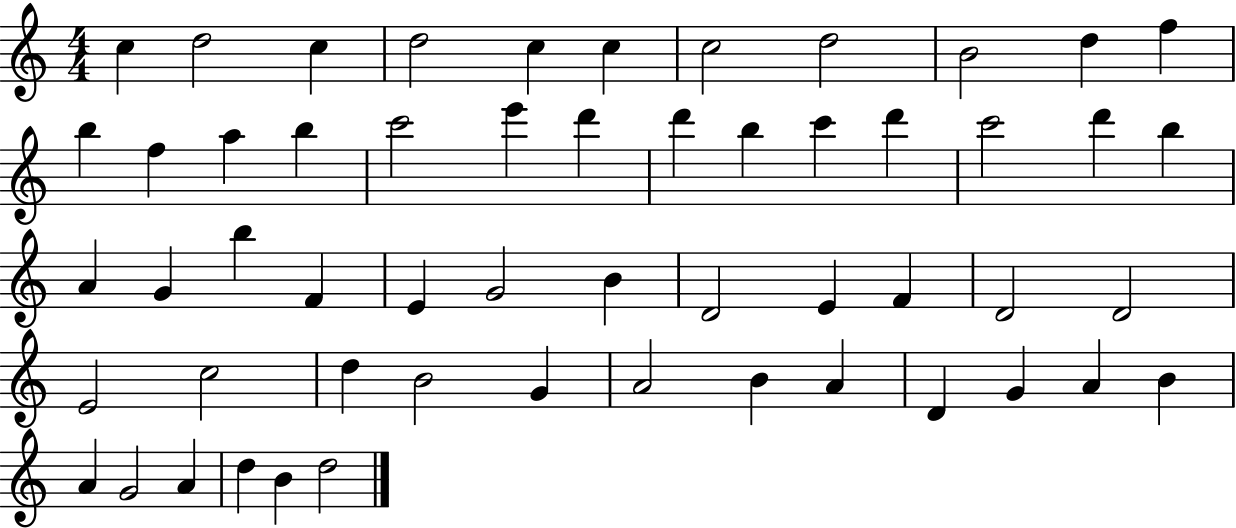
X:1
T:
M:4/4
L:1/8
K:C
c2 d4 c2 | d4 c2 c2 | c4 d4 | B4 d2 f2 |
b2 f2 a2 b2 | c'4 e'2 d'2 | d'2 b2 c'2 d'2 | c'4 d'2 b2 |
A2 G2 b2 F2 | E2 G4 B2 | D4 E2 F2 | D4 D4 |
E4 c4 | d2 B4 G2 | A4 B2 A2 | D2 G2 A2 B2 |
A2 G4 A2 | d2 B2 d4 |]